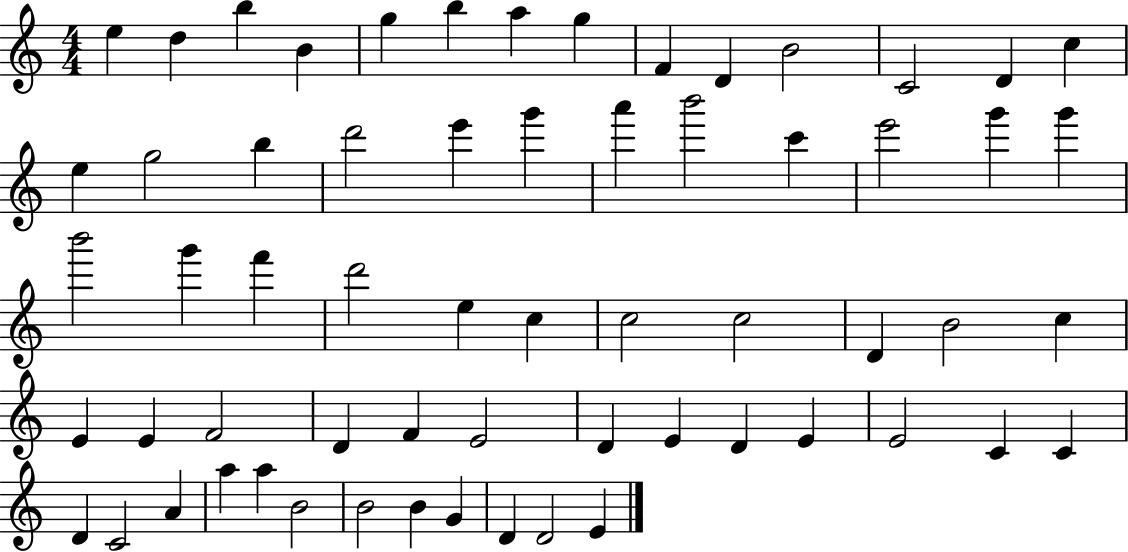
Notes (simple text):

E5/q D5/q B5/q B4/q G5/q B5/q A5/q G5/q F4/q D4/q B4/h C4/h D4/q C5/q E5/q G5/h B5/q D6/h E6/q G6/q A6/q B6/h C6/q E6/h G6/q G6/q B6/h G6/q F6/q D6/h E5/q C5/q C5/h C5/h D4/q B4/h C5/q E4/q E4/q F4/h D4/q F4/q E4/h D4/q E4/q D4/q E4/q E4/h C4/q C4/q D4/q C4/h A4/q A5/q A5/q B4/h B4/h B4/q G4/q D4/q D4/h E4/q